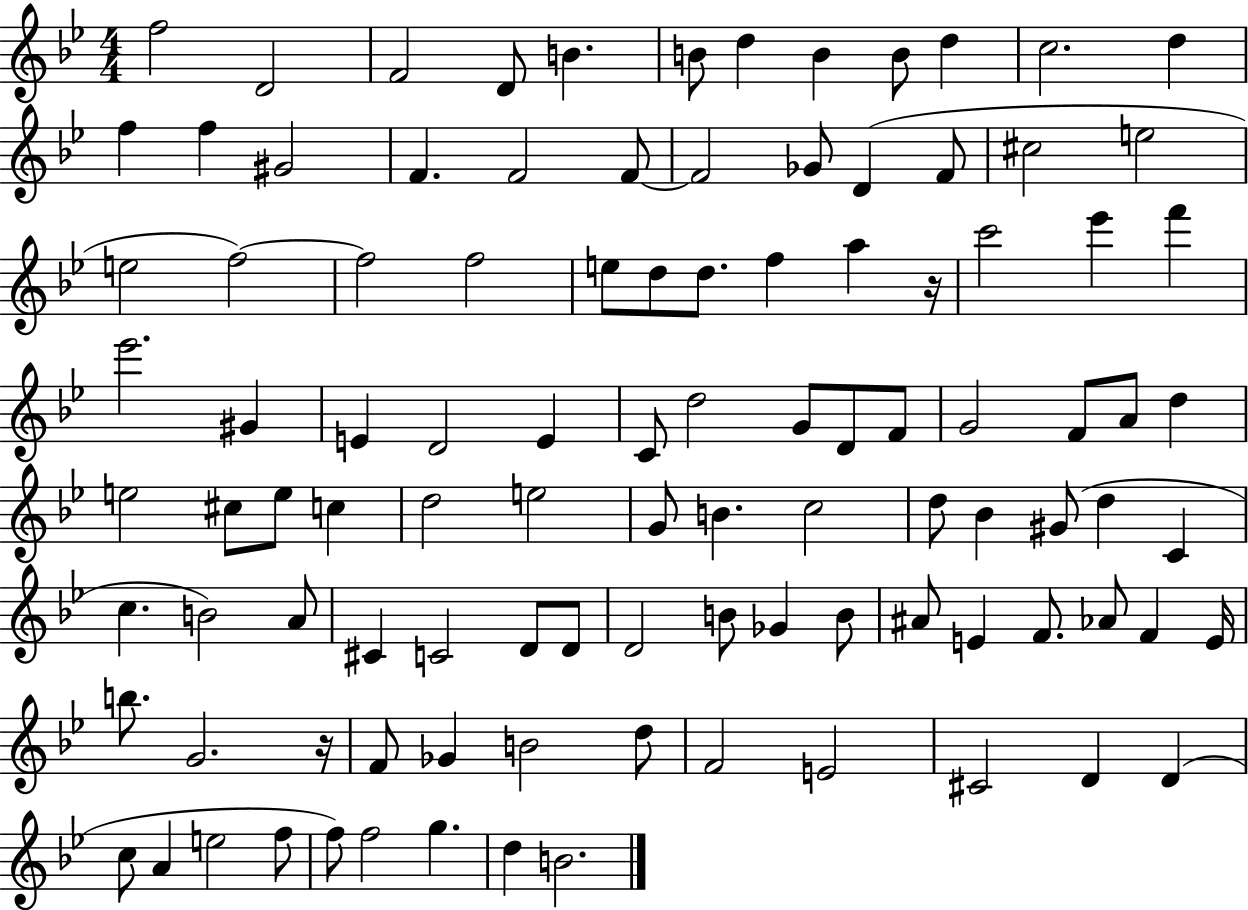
{
  \clef treble
  \numericTimeSignature
  \time 4/4
  \key bes \major
  f''2 d'2 | f'2 d'8 b'4. | b'8 d''4 b'4 b'8 d''4 | c''2. d''4 | \break f''4 f''4 gis'2 | f'4. f'2 f'8~ | f'2 ges'8 d'4( f'8 | cis''2 e''2 | \break e''2 f''2~) | f''2 f''2 | e''8 d''8 d''8. f''4 a''4 r16 | c'''2 ees'''4 f'''4 | \break ees'''2. gis'4 | e'4 d'2 e'4 | c'8 d''2 g'8 d'8 f'8 | g'2 f'8 a'8 d''4 | \break e''2 cis''8 e''8 c''4 | d''2 e''2 | g'8 b'4. c''2 | d''8 bes'4 gis'8( d''4 c'4 | \break c''4. b'2) a'8 | cis'4 c'2 d'8 d'8 | d'2 b'8 ges'4 b'8 | ais'8 e'4 f'8. aes'8 f'4 e'16 | \break b''8. g'2. r16 | f'8 ges'4 b'2 d''8 | f'2 e'2 | cis'2 d'4 d'4( | \break c''8 a'4 e''2 f''8 | f''8) f''2 g''4. | d''4 b'2. | \bar "|."
}